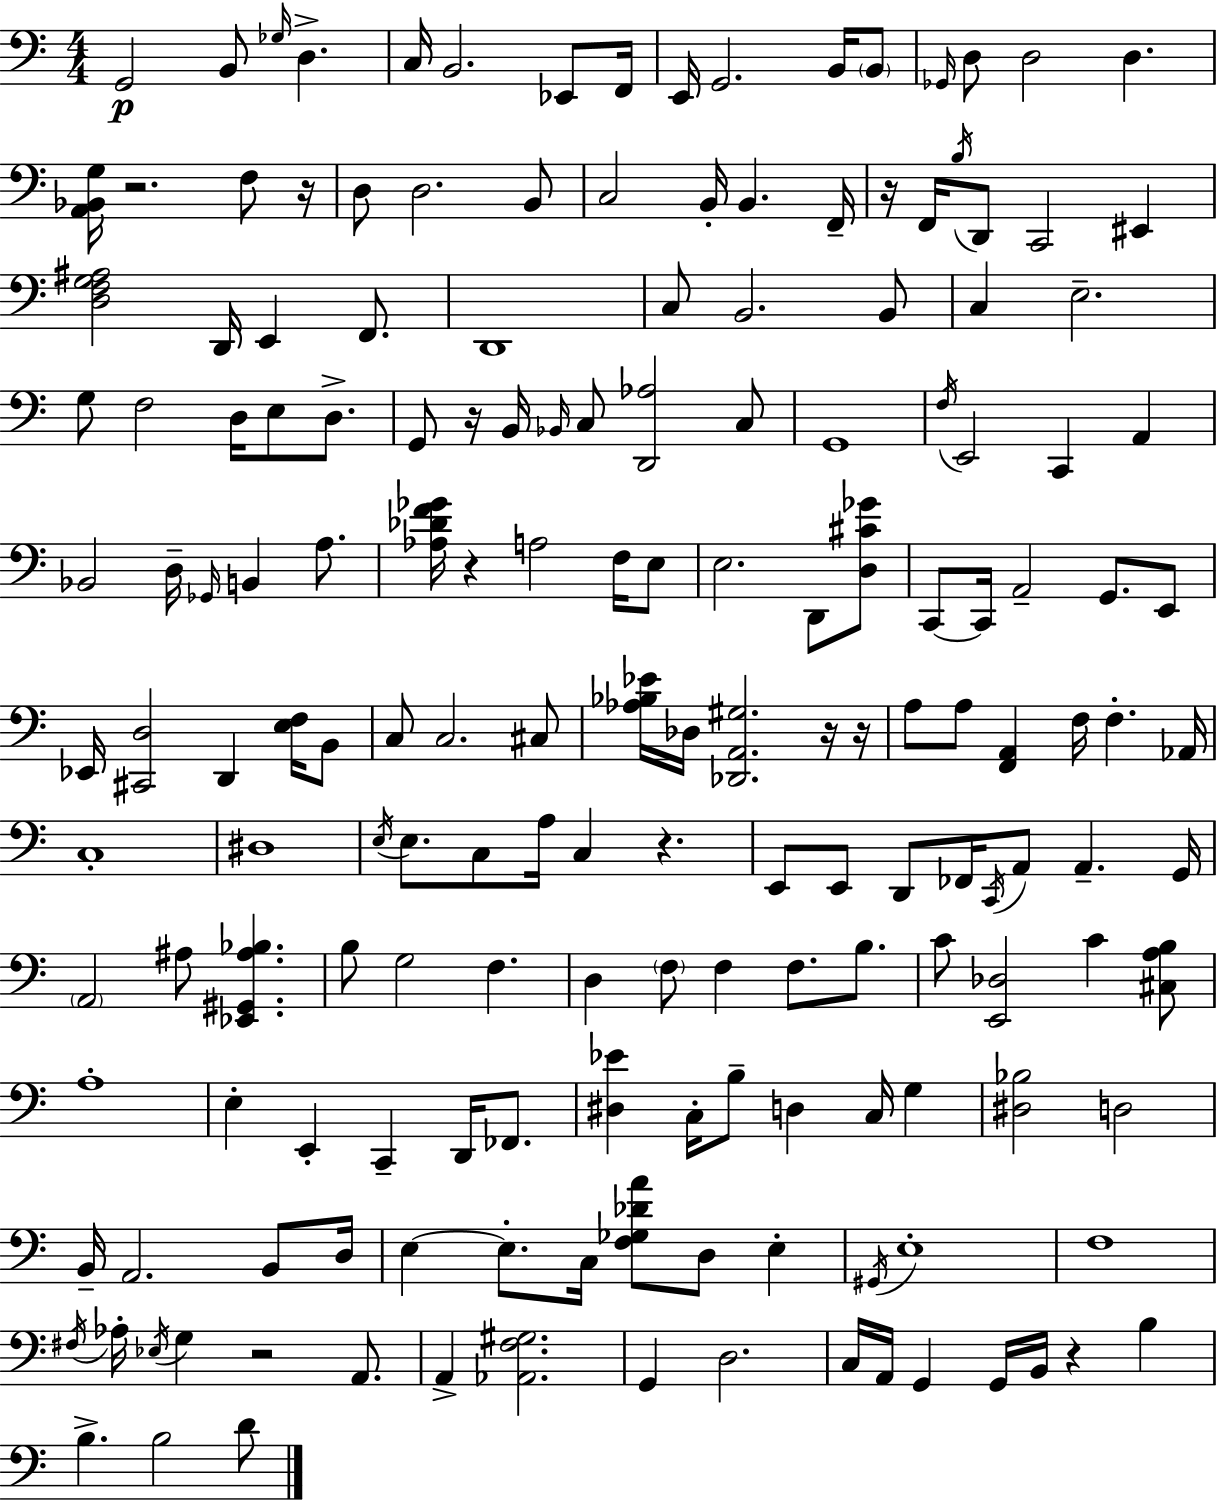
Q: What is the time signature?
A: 4/4